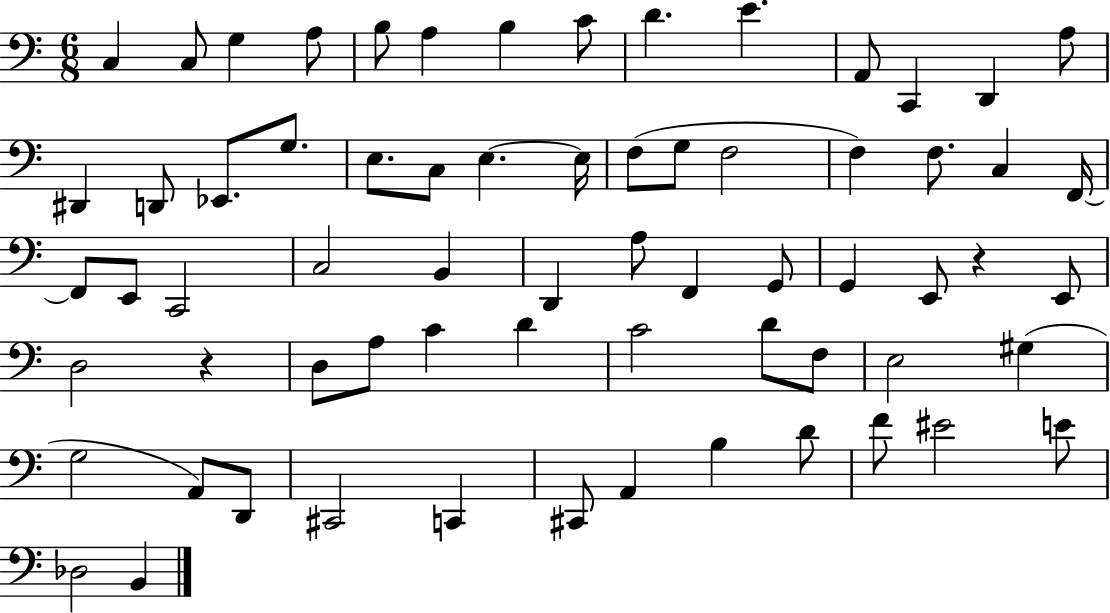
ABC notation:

X:1
T:
M:6/8
L:1/8
K:C clef=bass
C,2 C, G,2 A, | B, A,2 B,2 C | D3 E3 | A,, C,,2 D,,2 A, |
^D,,2 =D,, _E,,3/2 G,3/2 | E,3/2 C, E,3- E,/2 | (F, G, F,4 | F,2) F,3/2 C,2 F,,/2- |
F,, E,, C,,4 | C,4 B,,2 | D,,2 A, F,,2 G,, | G,,2 E,, z2 E,, |
D,4 z2 | D, A, C2 D2 | C4 D F, | E,4 (^G,2 |
G,4 A,,) D,, | ^C,,4 =C,,2 | ^C,, A,,2 B,2 D | F ^E4 =E |
_D,4 B,,2 |]